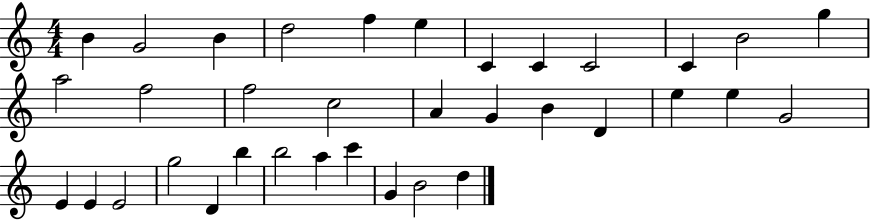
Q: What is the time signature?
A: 4/4